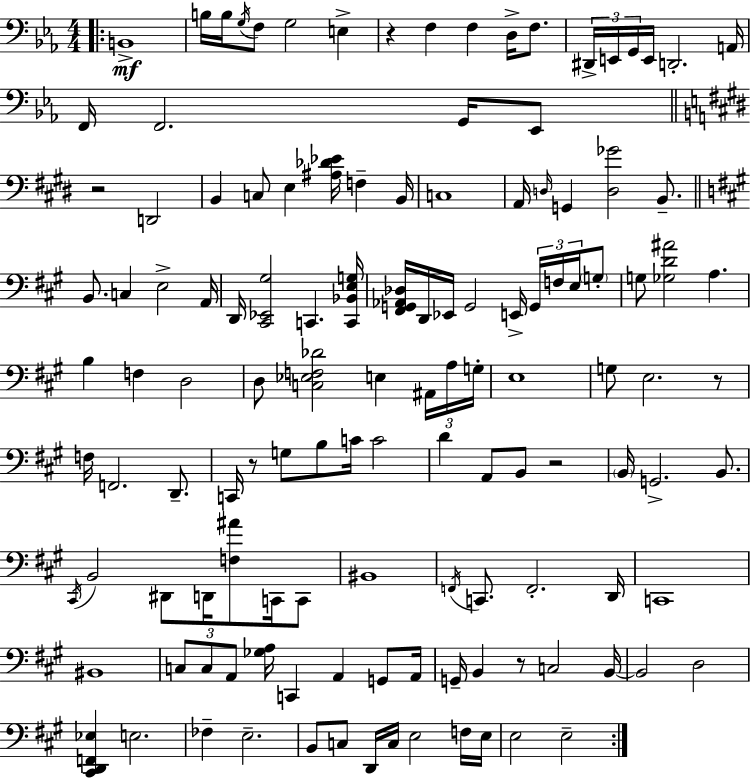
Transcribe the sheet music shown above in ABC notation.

X:1
T:
M:4/4
L:1/8
K:Eb clef=bass
|: !mf!!accent!=B,,8 | =B,/2 =B,/2 {/G,/2} F, G,4 !accent!=E,2 | z2 F,2 F,2 !accent!D,/2 F,3/2 | (3!accent!^D,,/2 =E,,/2 G,,/2 =E,,/2 .=D,,6 =A,,/2 |
F,,/2 F,,6 G,,/2 E,, ||
K:E clef=bass
z4 =D,,4 | B,,2 =C, E,2 [^A,_D_E]/2 !tenuto!=F,2 B,,/2 | =C,8 | A,,/2 {=D,/2} =G,,2 [=D,_G]4 !tenuto!B,,3/2 ||
K:A clef=bass
B,,3/2 =C,2 !accent!E,4 A,,/2 | D,,/2 [C,,_E,,G,]4 =C,,3 [=C,,_B,,=E,=G,]/2 | [F,,=G,,_A,,_D,]/2 =D,,/2 _E,,/2 =G,,4 !accent!=E,,/2 (3=G,,/2 =F,/2 =E,/2 .=G, | =G, [_G,D^A]4 =A,3 |
B,2 =F,2 D,4 | D, [=C,_E,=F,_D]4 =E,2 (3^A,,/2 =A,/2 .=G,/2 | E,8 | =G, E,6 z |
=F,/2 =F,,6 !tenuto!D,,3/2 | =C,,/2 z =G, B, =C/2 =C4 | D2 A,, B,, z4 | B,,/2 !accent!=G,,6 B,,3/2 |
{/C,,/2} B,,4 ^D,, =D,,/2 [=F,^A] =C,,/2 =C,, | ^B,,8 | {/=F,,/2} =C,,3/2 .=F,,6 D,,/2 | =C,,8 |
^B,,8 | (3=C, =C, A,, [_G,A,]/2 =C,,2 A,,2 =G,, A,,/2 | !tenuto!=G,,/2 B,,2 z =C,4 B,,/2- | B,,4 D,4 |
[C,,D,,=F,,_E,]2 =E,6 | !tenuto!_F,2 !tenuto!E,6 | B,, =C, D,,/2 =C,/2 E,4 =F,/2 E,/2 | E,4 !tenuto!E,4 :|